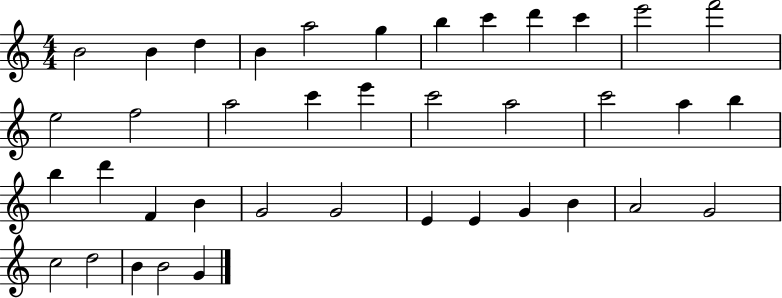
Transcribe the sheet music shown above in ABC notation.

X:1
T:
M:4/4
L:1/8
K:C
B4 B2 d2 | B2 a4 g2 | b2 c'2 d'2 c'2 | e'4 f'4 |
e4 f4 | a4 c'2 e'2 | c'4 a4 | c'4 a2 b2 |
b2 d'2 F2 B2 | G4 G4 | E2 E2 G2 B2 | A4 G4 |
c4 d4 | B2 B4 G2 |]